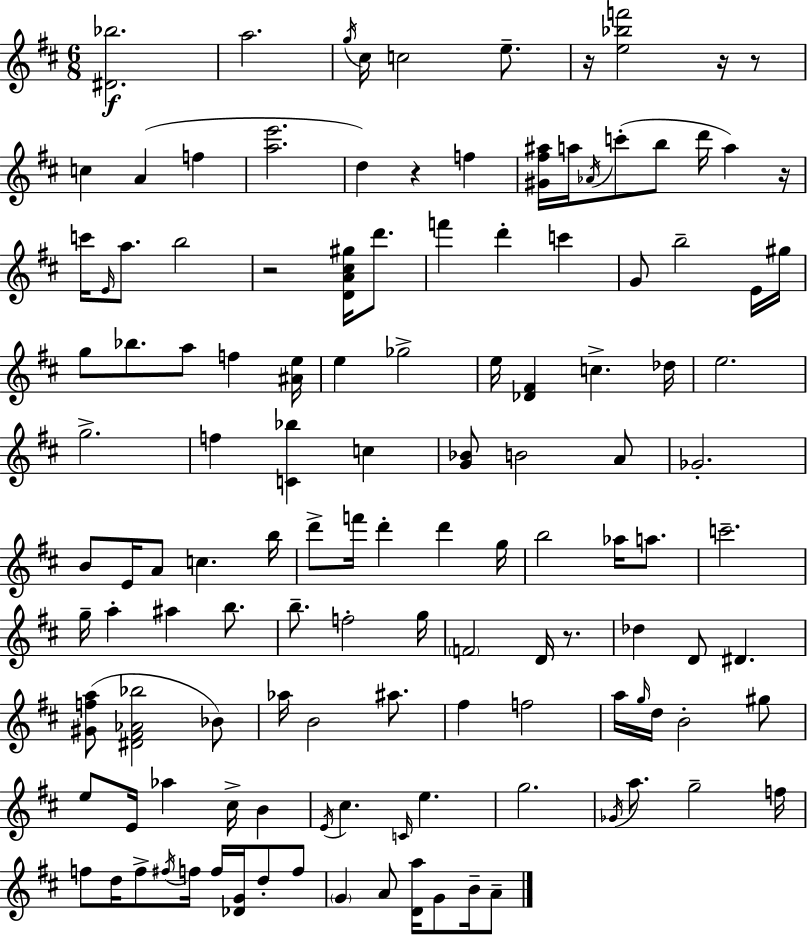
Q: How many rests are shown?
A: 7